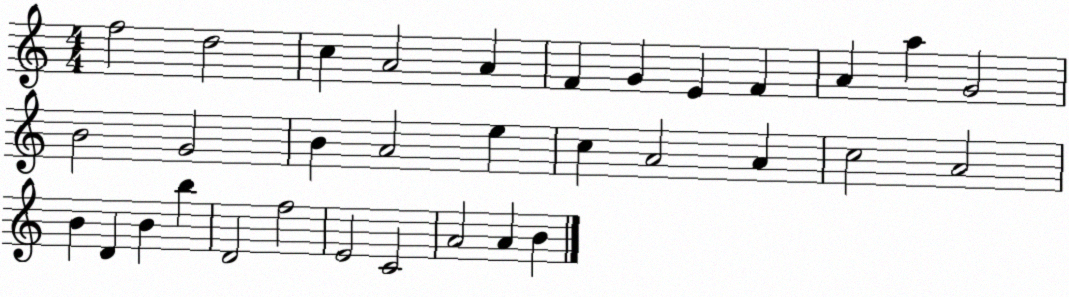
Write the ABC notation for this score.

X:1
T:
M:4/4
L:1/8
K:C
f4 d4 | c2 A4 A2 | F2 G2 E2 F2 | A2 a2 G4 |
B4 G4 | B2 A4 e2 | c2 A4 A2 | c4 A4 |
B2 D2 B2 b2 | D4 f4 | E4 C4 | A4 A2 B2 |]